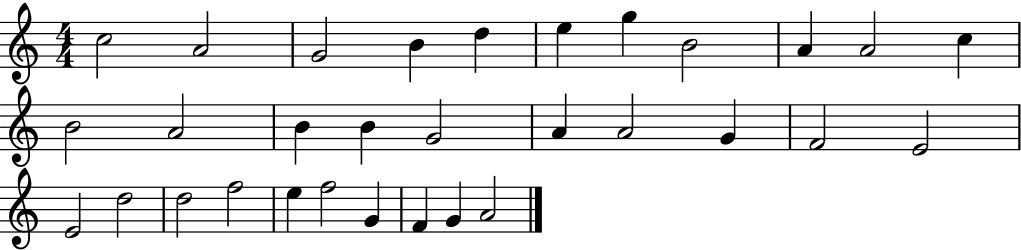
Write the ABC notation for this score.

X:1
T:
M:4/4
L:1/8
K:C
c4 A4 | G4 B2 d2 | e2 g2 B4 | A2 A4 c2 |
B4 A4 | B2 B2 G4 | A2 A4 G2 | F4 E4 |
E4 d4 | d4 f4 | e2 f4 G2 | F2 G2 A4 |]